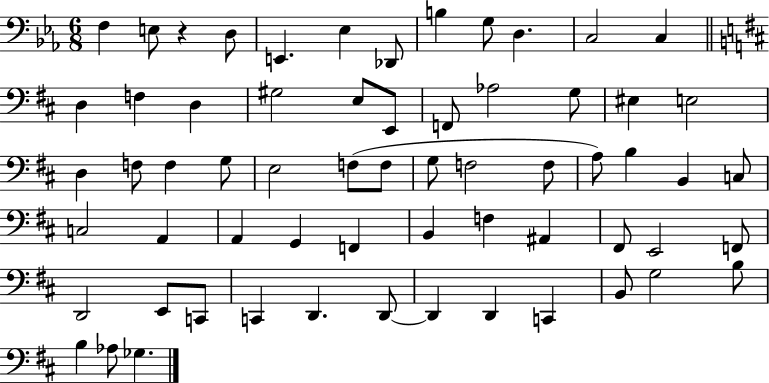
{
  \clef bass
  \numericTimeSignature
  \time 6/8
  \key ees \major
  f4 e8 r4 d8 | e,4. ees4 des,8 | b4 g8 d4. | c2 c4 | \break \bar "||" \break \key d \major d4 f4 d4 | gis2 e8 e,8 | f,8 aes2 g8 | eis4 e2 | \break d4 f8 f4 g8 | e2 f8( f8 | g8 f2 f8 | a8) b4 b,4 c8 | \break c2 a,4 | a,4 g,4 f,4 | b,4 f4 ais,4 | fis,8 e,2 f,8 | \break d,2 e,8 c,8 | c,4 d,4. d,8~ | d,4 d,4 c,4 | b,8 g2 b8 | \break b4 aes8 ges4. | \bar "|."
}